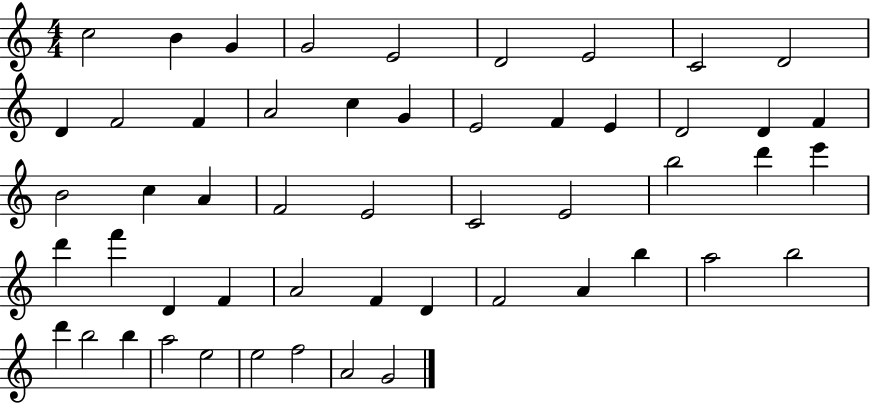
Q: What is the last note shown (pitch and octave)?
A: G4